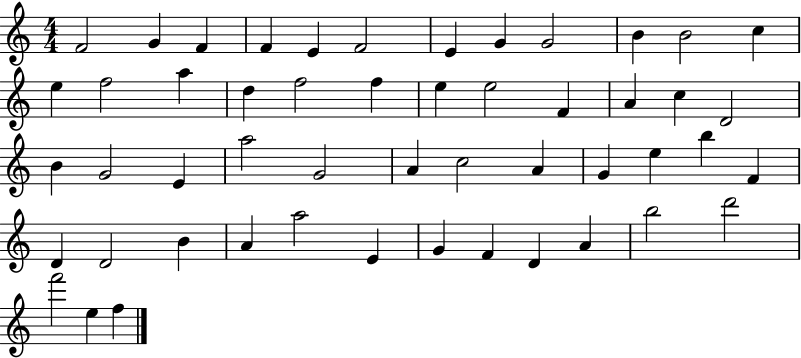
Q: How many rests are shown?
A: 0